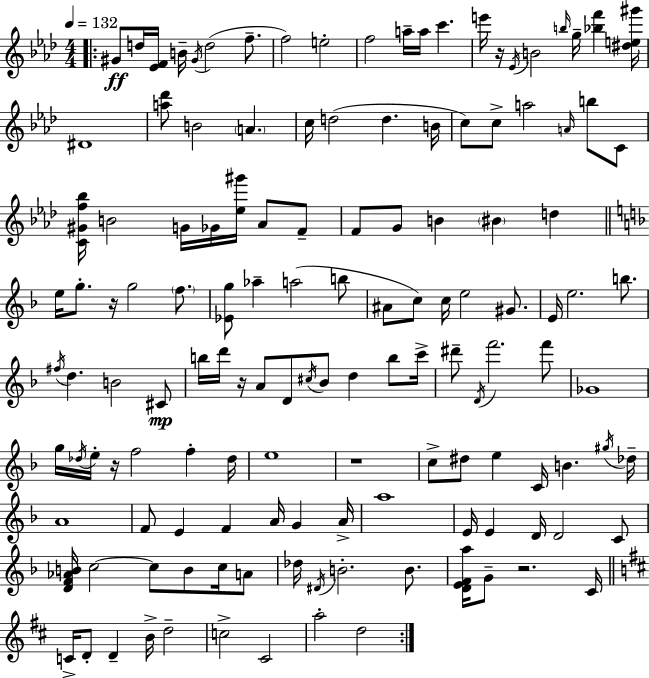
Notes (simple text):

G#4/e D5/s [Eb4,F4]/s B4/s {G#4/s} D5/h F5/e. F5/h E5/h F5/h A5/s A5/s C6/q. E6/s R/s {Eb4/s} B4/h {B5/s} G5/s [Bb5,F6]/q [D#5,E5,G#6]/s D#4/w [A5,Db6]/e B4/h A4/q. C5/s D5/h D5/q. B4/s C5/e C5/e A5/h {A4/s} B5/e C4/e [C4,G#4,F5,Bb5]/s B4/h G4/s Gb4/s [Eb5,G#6]/s Ab4/e F4/e F4/e G4/e B4/q B#4/q D5/q E5/s G5/e. R/s G5/h F5/e. [Eb4,G5]/e Ab5/q A5/h B5/e A#4/e C5/e C5/s E5/h G#4/e. E4/s E5/h. B5/e. {F#5/s} D5/q. B4/h C#4/e B5/s D6/s R/s A4/e D4/e {C#5/s} Bb4/e D5/q B5/e C6/s D#6/e {D4/s} F6/h. F6/e Gb4/w G5/s {Db5/s} E5/s R/s F5/h F5/q Db5/s E5/w R/w C5/e D#5/e E5/q C4/s B4/q. {G#5/s} Db5/s A4/w F4/e E4/q F4/q A4/s G4/q A4/s A5/w E4/s E4/q D4/s D4/h C4/e [D4,F4,Ab4,B4]/s C5/h C5/e B4/e C5/s A4/e Db5/s {D#4/s} B4/h. B4/e. [D4,E4,F4,A5]/s G4/e R/h. C4/s C4/s D4/e D4/q B4/s D5/h C5/h C#4/h A5/h D5/h